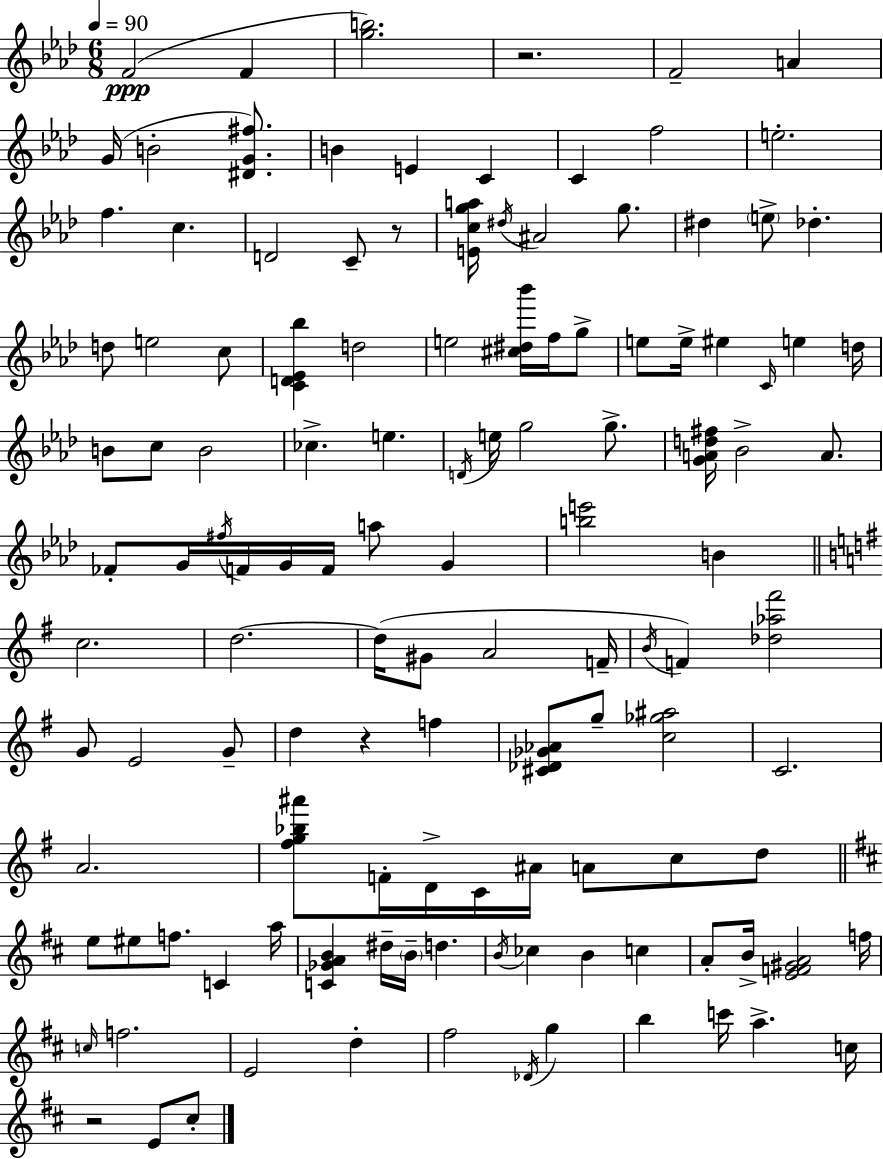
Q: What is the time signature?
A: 6/8